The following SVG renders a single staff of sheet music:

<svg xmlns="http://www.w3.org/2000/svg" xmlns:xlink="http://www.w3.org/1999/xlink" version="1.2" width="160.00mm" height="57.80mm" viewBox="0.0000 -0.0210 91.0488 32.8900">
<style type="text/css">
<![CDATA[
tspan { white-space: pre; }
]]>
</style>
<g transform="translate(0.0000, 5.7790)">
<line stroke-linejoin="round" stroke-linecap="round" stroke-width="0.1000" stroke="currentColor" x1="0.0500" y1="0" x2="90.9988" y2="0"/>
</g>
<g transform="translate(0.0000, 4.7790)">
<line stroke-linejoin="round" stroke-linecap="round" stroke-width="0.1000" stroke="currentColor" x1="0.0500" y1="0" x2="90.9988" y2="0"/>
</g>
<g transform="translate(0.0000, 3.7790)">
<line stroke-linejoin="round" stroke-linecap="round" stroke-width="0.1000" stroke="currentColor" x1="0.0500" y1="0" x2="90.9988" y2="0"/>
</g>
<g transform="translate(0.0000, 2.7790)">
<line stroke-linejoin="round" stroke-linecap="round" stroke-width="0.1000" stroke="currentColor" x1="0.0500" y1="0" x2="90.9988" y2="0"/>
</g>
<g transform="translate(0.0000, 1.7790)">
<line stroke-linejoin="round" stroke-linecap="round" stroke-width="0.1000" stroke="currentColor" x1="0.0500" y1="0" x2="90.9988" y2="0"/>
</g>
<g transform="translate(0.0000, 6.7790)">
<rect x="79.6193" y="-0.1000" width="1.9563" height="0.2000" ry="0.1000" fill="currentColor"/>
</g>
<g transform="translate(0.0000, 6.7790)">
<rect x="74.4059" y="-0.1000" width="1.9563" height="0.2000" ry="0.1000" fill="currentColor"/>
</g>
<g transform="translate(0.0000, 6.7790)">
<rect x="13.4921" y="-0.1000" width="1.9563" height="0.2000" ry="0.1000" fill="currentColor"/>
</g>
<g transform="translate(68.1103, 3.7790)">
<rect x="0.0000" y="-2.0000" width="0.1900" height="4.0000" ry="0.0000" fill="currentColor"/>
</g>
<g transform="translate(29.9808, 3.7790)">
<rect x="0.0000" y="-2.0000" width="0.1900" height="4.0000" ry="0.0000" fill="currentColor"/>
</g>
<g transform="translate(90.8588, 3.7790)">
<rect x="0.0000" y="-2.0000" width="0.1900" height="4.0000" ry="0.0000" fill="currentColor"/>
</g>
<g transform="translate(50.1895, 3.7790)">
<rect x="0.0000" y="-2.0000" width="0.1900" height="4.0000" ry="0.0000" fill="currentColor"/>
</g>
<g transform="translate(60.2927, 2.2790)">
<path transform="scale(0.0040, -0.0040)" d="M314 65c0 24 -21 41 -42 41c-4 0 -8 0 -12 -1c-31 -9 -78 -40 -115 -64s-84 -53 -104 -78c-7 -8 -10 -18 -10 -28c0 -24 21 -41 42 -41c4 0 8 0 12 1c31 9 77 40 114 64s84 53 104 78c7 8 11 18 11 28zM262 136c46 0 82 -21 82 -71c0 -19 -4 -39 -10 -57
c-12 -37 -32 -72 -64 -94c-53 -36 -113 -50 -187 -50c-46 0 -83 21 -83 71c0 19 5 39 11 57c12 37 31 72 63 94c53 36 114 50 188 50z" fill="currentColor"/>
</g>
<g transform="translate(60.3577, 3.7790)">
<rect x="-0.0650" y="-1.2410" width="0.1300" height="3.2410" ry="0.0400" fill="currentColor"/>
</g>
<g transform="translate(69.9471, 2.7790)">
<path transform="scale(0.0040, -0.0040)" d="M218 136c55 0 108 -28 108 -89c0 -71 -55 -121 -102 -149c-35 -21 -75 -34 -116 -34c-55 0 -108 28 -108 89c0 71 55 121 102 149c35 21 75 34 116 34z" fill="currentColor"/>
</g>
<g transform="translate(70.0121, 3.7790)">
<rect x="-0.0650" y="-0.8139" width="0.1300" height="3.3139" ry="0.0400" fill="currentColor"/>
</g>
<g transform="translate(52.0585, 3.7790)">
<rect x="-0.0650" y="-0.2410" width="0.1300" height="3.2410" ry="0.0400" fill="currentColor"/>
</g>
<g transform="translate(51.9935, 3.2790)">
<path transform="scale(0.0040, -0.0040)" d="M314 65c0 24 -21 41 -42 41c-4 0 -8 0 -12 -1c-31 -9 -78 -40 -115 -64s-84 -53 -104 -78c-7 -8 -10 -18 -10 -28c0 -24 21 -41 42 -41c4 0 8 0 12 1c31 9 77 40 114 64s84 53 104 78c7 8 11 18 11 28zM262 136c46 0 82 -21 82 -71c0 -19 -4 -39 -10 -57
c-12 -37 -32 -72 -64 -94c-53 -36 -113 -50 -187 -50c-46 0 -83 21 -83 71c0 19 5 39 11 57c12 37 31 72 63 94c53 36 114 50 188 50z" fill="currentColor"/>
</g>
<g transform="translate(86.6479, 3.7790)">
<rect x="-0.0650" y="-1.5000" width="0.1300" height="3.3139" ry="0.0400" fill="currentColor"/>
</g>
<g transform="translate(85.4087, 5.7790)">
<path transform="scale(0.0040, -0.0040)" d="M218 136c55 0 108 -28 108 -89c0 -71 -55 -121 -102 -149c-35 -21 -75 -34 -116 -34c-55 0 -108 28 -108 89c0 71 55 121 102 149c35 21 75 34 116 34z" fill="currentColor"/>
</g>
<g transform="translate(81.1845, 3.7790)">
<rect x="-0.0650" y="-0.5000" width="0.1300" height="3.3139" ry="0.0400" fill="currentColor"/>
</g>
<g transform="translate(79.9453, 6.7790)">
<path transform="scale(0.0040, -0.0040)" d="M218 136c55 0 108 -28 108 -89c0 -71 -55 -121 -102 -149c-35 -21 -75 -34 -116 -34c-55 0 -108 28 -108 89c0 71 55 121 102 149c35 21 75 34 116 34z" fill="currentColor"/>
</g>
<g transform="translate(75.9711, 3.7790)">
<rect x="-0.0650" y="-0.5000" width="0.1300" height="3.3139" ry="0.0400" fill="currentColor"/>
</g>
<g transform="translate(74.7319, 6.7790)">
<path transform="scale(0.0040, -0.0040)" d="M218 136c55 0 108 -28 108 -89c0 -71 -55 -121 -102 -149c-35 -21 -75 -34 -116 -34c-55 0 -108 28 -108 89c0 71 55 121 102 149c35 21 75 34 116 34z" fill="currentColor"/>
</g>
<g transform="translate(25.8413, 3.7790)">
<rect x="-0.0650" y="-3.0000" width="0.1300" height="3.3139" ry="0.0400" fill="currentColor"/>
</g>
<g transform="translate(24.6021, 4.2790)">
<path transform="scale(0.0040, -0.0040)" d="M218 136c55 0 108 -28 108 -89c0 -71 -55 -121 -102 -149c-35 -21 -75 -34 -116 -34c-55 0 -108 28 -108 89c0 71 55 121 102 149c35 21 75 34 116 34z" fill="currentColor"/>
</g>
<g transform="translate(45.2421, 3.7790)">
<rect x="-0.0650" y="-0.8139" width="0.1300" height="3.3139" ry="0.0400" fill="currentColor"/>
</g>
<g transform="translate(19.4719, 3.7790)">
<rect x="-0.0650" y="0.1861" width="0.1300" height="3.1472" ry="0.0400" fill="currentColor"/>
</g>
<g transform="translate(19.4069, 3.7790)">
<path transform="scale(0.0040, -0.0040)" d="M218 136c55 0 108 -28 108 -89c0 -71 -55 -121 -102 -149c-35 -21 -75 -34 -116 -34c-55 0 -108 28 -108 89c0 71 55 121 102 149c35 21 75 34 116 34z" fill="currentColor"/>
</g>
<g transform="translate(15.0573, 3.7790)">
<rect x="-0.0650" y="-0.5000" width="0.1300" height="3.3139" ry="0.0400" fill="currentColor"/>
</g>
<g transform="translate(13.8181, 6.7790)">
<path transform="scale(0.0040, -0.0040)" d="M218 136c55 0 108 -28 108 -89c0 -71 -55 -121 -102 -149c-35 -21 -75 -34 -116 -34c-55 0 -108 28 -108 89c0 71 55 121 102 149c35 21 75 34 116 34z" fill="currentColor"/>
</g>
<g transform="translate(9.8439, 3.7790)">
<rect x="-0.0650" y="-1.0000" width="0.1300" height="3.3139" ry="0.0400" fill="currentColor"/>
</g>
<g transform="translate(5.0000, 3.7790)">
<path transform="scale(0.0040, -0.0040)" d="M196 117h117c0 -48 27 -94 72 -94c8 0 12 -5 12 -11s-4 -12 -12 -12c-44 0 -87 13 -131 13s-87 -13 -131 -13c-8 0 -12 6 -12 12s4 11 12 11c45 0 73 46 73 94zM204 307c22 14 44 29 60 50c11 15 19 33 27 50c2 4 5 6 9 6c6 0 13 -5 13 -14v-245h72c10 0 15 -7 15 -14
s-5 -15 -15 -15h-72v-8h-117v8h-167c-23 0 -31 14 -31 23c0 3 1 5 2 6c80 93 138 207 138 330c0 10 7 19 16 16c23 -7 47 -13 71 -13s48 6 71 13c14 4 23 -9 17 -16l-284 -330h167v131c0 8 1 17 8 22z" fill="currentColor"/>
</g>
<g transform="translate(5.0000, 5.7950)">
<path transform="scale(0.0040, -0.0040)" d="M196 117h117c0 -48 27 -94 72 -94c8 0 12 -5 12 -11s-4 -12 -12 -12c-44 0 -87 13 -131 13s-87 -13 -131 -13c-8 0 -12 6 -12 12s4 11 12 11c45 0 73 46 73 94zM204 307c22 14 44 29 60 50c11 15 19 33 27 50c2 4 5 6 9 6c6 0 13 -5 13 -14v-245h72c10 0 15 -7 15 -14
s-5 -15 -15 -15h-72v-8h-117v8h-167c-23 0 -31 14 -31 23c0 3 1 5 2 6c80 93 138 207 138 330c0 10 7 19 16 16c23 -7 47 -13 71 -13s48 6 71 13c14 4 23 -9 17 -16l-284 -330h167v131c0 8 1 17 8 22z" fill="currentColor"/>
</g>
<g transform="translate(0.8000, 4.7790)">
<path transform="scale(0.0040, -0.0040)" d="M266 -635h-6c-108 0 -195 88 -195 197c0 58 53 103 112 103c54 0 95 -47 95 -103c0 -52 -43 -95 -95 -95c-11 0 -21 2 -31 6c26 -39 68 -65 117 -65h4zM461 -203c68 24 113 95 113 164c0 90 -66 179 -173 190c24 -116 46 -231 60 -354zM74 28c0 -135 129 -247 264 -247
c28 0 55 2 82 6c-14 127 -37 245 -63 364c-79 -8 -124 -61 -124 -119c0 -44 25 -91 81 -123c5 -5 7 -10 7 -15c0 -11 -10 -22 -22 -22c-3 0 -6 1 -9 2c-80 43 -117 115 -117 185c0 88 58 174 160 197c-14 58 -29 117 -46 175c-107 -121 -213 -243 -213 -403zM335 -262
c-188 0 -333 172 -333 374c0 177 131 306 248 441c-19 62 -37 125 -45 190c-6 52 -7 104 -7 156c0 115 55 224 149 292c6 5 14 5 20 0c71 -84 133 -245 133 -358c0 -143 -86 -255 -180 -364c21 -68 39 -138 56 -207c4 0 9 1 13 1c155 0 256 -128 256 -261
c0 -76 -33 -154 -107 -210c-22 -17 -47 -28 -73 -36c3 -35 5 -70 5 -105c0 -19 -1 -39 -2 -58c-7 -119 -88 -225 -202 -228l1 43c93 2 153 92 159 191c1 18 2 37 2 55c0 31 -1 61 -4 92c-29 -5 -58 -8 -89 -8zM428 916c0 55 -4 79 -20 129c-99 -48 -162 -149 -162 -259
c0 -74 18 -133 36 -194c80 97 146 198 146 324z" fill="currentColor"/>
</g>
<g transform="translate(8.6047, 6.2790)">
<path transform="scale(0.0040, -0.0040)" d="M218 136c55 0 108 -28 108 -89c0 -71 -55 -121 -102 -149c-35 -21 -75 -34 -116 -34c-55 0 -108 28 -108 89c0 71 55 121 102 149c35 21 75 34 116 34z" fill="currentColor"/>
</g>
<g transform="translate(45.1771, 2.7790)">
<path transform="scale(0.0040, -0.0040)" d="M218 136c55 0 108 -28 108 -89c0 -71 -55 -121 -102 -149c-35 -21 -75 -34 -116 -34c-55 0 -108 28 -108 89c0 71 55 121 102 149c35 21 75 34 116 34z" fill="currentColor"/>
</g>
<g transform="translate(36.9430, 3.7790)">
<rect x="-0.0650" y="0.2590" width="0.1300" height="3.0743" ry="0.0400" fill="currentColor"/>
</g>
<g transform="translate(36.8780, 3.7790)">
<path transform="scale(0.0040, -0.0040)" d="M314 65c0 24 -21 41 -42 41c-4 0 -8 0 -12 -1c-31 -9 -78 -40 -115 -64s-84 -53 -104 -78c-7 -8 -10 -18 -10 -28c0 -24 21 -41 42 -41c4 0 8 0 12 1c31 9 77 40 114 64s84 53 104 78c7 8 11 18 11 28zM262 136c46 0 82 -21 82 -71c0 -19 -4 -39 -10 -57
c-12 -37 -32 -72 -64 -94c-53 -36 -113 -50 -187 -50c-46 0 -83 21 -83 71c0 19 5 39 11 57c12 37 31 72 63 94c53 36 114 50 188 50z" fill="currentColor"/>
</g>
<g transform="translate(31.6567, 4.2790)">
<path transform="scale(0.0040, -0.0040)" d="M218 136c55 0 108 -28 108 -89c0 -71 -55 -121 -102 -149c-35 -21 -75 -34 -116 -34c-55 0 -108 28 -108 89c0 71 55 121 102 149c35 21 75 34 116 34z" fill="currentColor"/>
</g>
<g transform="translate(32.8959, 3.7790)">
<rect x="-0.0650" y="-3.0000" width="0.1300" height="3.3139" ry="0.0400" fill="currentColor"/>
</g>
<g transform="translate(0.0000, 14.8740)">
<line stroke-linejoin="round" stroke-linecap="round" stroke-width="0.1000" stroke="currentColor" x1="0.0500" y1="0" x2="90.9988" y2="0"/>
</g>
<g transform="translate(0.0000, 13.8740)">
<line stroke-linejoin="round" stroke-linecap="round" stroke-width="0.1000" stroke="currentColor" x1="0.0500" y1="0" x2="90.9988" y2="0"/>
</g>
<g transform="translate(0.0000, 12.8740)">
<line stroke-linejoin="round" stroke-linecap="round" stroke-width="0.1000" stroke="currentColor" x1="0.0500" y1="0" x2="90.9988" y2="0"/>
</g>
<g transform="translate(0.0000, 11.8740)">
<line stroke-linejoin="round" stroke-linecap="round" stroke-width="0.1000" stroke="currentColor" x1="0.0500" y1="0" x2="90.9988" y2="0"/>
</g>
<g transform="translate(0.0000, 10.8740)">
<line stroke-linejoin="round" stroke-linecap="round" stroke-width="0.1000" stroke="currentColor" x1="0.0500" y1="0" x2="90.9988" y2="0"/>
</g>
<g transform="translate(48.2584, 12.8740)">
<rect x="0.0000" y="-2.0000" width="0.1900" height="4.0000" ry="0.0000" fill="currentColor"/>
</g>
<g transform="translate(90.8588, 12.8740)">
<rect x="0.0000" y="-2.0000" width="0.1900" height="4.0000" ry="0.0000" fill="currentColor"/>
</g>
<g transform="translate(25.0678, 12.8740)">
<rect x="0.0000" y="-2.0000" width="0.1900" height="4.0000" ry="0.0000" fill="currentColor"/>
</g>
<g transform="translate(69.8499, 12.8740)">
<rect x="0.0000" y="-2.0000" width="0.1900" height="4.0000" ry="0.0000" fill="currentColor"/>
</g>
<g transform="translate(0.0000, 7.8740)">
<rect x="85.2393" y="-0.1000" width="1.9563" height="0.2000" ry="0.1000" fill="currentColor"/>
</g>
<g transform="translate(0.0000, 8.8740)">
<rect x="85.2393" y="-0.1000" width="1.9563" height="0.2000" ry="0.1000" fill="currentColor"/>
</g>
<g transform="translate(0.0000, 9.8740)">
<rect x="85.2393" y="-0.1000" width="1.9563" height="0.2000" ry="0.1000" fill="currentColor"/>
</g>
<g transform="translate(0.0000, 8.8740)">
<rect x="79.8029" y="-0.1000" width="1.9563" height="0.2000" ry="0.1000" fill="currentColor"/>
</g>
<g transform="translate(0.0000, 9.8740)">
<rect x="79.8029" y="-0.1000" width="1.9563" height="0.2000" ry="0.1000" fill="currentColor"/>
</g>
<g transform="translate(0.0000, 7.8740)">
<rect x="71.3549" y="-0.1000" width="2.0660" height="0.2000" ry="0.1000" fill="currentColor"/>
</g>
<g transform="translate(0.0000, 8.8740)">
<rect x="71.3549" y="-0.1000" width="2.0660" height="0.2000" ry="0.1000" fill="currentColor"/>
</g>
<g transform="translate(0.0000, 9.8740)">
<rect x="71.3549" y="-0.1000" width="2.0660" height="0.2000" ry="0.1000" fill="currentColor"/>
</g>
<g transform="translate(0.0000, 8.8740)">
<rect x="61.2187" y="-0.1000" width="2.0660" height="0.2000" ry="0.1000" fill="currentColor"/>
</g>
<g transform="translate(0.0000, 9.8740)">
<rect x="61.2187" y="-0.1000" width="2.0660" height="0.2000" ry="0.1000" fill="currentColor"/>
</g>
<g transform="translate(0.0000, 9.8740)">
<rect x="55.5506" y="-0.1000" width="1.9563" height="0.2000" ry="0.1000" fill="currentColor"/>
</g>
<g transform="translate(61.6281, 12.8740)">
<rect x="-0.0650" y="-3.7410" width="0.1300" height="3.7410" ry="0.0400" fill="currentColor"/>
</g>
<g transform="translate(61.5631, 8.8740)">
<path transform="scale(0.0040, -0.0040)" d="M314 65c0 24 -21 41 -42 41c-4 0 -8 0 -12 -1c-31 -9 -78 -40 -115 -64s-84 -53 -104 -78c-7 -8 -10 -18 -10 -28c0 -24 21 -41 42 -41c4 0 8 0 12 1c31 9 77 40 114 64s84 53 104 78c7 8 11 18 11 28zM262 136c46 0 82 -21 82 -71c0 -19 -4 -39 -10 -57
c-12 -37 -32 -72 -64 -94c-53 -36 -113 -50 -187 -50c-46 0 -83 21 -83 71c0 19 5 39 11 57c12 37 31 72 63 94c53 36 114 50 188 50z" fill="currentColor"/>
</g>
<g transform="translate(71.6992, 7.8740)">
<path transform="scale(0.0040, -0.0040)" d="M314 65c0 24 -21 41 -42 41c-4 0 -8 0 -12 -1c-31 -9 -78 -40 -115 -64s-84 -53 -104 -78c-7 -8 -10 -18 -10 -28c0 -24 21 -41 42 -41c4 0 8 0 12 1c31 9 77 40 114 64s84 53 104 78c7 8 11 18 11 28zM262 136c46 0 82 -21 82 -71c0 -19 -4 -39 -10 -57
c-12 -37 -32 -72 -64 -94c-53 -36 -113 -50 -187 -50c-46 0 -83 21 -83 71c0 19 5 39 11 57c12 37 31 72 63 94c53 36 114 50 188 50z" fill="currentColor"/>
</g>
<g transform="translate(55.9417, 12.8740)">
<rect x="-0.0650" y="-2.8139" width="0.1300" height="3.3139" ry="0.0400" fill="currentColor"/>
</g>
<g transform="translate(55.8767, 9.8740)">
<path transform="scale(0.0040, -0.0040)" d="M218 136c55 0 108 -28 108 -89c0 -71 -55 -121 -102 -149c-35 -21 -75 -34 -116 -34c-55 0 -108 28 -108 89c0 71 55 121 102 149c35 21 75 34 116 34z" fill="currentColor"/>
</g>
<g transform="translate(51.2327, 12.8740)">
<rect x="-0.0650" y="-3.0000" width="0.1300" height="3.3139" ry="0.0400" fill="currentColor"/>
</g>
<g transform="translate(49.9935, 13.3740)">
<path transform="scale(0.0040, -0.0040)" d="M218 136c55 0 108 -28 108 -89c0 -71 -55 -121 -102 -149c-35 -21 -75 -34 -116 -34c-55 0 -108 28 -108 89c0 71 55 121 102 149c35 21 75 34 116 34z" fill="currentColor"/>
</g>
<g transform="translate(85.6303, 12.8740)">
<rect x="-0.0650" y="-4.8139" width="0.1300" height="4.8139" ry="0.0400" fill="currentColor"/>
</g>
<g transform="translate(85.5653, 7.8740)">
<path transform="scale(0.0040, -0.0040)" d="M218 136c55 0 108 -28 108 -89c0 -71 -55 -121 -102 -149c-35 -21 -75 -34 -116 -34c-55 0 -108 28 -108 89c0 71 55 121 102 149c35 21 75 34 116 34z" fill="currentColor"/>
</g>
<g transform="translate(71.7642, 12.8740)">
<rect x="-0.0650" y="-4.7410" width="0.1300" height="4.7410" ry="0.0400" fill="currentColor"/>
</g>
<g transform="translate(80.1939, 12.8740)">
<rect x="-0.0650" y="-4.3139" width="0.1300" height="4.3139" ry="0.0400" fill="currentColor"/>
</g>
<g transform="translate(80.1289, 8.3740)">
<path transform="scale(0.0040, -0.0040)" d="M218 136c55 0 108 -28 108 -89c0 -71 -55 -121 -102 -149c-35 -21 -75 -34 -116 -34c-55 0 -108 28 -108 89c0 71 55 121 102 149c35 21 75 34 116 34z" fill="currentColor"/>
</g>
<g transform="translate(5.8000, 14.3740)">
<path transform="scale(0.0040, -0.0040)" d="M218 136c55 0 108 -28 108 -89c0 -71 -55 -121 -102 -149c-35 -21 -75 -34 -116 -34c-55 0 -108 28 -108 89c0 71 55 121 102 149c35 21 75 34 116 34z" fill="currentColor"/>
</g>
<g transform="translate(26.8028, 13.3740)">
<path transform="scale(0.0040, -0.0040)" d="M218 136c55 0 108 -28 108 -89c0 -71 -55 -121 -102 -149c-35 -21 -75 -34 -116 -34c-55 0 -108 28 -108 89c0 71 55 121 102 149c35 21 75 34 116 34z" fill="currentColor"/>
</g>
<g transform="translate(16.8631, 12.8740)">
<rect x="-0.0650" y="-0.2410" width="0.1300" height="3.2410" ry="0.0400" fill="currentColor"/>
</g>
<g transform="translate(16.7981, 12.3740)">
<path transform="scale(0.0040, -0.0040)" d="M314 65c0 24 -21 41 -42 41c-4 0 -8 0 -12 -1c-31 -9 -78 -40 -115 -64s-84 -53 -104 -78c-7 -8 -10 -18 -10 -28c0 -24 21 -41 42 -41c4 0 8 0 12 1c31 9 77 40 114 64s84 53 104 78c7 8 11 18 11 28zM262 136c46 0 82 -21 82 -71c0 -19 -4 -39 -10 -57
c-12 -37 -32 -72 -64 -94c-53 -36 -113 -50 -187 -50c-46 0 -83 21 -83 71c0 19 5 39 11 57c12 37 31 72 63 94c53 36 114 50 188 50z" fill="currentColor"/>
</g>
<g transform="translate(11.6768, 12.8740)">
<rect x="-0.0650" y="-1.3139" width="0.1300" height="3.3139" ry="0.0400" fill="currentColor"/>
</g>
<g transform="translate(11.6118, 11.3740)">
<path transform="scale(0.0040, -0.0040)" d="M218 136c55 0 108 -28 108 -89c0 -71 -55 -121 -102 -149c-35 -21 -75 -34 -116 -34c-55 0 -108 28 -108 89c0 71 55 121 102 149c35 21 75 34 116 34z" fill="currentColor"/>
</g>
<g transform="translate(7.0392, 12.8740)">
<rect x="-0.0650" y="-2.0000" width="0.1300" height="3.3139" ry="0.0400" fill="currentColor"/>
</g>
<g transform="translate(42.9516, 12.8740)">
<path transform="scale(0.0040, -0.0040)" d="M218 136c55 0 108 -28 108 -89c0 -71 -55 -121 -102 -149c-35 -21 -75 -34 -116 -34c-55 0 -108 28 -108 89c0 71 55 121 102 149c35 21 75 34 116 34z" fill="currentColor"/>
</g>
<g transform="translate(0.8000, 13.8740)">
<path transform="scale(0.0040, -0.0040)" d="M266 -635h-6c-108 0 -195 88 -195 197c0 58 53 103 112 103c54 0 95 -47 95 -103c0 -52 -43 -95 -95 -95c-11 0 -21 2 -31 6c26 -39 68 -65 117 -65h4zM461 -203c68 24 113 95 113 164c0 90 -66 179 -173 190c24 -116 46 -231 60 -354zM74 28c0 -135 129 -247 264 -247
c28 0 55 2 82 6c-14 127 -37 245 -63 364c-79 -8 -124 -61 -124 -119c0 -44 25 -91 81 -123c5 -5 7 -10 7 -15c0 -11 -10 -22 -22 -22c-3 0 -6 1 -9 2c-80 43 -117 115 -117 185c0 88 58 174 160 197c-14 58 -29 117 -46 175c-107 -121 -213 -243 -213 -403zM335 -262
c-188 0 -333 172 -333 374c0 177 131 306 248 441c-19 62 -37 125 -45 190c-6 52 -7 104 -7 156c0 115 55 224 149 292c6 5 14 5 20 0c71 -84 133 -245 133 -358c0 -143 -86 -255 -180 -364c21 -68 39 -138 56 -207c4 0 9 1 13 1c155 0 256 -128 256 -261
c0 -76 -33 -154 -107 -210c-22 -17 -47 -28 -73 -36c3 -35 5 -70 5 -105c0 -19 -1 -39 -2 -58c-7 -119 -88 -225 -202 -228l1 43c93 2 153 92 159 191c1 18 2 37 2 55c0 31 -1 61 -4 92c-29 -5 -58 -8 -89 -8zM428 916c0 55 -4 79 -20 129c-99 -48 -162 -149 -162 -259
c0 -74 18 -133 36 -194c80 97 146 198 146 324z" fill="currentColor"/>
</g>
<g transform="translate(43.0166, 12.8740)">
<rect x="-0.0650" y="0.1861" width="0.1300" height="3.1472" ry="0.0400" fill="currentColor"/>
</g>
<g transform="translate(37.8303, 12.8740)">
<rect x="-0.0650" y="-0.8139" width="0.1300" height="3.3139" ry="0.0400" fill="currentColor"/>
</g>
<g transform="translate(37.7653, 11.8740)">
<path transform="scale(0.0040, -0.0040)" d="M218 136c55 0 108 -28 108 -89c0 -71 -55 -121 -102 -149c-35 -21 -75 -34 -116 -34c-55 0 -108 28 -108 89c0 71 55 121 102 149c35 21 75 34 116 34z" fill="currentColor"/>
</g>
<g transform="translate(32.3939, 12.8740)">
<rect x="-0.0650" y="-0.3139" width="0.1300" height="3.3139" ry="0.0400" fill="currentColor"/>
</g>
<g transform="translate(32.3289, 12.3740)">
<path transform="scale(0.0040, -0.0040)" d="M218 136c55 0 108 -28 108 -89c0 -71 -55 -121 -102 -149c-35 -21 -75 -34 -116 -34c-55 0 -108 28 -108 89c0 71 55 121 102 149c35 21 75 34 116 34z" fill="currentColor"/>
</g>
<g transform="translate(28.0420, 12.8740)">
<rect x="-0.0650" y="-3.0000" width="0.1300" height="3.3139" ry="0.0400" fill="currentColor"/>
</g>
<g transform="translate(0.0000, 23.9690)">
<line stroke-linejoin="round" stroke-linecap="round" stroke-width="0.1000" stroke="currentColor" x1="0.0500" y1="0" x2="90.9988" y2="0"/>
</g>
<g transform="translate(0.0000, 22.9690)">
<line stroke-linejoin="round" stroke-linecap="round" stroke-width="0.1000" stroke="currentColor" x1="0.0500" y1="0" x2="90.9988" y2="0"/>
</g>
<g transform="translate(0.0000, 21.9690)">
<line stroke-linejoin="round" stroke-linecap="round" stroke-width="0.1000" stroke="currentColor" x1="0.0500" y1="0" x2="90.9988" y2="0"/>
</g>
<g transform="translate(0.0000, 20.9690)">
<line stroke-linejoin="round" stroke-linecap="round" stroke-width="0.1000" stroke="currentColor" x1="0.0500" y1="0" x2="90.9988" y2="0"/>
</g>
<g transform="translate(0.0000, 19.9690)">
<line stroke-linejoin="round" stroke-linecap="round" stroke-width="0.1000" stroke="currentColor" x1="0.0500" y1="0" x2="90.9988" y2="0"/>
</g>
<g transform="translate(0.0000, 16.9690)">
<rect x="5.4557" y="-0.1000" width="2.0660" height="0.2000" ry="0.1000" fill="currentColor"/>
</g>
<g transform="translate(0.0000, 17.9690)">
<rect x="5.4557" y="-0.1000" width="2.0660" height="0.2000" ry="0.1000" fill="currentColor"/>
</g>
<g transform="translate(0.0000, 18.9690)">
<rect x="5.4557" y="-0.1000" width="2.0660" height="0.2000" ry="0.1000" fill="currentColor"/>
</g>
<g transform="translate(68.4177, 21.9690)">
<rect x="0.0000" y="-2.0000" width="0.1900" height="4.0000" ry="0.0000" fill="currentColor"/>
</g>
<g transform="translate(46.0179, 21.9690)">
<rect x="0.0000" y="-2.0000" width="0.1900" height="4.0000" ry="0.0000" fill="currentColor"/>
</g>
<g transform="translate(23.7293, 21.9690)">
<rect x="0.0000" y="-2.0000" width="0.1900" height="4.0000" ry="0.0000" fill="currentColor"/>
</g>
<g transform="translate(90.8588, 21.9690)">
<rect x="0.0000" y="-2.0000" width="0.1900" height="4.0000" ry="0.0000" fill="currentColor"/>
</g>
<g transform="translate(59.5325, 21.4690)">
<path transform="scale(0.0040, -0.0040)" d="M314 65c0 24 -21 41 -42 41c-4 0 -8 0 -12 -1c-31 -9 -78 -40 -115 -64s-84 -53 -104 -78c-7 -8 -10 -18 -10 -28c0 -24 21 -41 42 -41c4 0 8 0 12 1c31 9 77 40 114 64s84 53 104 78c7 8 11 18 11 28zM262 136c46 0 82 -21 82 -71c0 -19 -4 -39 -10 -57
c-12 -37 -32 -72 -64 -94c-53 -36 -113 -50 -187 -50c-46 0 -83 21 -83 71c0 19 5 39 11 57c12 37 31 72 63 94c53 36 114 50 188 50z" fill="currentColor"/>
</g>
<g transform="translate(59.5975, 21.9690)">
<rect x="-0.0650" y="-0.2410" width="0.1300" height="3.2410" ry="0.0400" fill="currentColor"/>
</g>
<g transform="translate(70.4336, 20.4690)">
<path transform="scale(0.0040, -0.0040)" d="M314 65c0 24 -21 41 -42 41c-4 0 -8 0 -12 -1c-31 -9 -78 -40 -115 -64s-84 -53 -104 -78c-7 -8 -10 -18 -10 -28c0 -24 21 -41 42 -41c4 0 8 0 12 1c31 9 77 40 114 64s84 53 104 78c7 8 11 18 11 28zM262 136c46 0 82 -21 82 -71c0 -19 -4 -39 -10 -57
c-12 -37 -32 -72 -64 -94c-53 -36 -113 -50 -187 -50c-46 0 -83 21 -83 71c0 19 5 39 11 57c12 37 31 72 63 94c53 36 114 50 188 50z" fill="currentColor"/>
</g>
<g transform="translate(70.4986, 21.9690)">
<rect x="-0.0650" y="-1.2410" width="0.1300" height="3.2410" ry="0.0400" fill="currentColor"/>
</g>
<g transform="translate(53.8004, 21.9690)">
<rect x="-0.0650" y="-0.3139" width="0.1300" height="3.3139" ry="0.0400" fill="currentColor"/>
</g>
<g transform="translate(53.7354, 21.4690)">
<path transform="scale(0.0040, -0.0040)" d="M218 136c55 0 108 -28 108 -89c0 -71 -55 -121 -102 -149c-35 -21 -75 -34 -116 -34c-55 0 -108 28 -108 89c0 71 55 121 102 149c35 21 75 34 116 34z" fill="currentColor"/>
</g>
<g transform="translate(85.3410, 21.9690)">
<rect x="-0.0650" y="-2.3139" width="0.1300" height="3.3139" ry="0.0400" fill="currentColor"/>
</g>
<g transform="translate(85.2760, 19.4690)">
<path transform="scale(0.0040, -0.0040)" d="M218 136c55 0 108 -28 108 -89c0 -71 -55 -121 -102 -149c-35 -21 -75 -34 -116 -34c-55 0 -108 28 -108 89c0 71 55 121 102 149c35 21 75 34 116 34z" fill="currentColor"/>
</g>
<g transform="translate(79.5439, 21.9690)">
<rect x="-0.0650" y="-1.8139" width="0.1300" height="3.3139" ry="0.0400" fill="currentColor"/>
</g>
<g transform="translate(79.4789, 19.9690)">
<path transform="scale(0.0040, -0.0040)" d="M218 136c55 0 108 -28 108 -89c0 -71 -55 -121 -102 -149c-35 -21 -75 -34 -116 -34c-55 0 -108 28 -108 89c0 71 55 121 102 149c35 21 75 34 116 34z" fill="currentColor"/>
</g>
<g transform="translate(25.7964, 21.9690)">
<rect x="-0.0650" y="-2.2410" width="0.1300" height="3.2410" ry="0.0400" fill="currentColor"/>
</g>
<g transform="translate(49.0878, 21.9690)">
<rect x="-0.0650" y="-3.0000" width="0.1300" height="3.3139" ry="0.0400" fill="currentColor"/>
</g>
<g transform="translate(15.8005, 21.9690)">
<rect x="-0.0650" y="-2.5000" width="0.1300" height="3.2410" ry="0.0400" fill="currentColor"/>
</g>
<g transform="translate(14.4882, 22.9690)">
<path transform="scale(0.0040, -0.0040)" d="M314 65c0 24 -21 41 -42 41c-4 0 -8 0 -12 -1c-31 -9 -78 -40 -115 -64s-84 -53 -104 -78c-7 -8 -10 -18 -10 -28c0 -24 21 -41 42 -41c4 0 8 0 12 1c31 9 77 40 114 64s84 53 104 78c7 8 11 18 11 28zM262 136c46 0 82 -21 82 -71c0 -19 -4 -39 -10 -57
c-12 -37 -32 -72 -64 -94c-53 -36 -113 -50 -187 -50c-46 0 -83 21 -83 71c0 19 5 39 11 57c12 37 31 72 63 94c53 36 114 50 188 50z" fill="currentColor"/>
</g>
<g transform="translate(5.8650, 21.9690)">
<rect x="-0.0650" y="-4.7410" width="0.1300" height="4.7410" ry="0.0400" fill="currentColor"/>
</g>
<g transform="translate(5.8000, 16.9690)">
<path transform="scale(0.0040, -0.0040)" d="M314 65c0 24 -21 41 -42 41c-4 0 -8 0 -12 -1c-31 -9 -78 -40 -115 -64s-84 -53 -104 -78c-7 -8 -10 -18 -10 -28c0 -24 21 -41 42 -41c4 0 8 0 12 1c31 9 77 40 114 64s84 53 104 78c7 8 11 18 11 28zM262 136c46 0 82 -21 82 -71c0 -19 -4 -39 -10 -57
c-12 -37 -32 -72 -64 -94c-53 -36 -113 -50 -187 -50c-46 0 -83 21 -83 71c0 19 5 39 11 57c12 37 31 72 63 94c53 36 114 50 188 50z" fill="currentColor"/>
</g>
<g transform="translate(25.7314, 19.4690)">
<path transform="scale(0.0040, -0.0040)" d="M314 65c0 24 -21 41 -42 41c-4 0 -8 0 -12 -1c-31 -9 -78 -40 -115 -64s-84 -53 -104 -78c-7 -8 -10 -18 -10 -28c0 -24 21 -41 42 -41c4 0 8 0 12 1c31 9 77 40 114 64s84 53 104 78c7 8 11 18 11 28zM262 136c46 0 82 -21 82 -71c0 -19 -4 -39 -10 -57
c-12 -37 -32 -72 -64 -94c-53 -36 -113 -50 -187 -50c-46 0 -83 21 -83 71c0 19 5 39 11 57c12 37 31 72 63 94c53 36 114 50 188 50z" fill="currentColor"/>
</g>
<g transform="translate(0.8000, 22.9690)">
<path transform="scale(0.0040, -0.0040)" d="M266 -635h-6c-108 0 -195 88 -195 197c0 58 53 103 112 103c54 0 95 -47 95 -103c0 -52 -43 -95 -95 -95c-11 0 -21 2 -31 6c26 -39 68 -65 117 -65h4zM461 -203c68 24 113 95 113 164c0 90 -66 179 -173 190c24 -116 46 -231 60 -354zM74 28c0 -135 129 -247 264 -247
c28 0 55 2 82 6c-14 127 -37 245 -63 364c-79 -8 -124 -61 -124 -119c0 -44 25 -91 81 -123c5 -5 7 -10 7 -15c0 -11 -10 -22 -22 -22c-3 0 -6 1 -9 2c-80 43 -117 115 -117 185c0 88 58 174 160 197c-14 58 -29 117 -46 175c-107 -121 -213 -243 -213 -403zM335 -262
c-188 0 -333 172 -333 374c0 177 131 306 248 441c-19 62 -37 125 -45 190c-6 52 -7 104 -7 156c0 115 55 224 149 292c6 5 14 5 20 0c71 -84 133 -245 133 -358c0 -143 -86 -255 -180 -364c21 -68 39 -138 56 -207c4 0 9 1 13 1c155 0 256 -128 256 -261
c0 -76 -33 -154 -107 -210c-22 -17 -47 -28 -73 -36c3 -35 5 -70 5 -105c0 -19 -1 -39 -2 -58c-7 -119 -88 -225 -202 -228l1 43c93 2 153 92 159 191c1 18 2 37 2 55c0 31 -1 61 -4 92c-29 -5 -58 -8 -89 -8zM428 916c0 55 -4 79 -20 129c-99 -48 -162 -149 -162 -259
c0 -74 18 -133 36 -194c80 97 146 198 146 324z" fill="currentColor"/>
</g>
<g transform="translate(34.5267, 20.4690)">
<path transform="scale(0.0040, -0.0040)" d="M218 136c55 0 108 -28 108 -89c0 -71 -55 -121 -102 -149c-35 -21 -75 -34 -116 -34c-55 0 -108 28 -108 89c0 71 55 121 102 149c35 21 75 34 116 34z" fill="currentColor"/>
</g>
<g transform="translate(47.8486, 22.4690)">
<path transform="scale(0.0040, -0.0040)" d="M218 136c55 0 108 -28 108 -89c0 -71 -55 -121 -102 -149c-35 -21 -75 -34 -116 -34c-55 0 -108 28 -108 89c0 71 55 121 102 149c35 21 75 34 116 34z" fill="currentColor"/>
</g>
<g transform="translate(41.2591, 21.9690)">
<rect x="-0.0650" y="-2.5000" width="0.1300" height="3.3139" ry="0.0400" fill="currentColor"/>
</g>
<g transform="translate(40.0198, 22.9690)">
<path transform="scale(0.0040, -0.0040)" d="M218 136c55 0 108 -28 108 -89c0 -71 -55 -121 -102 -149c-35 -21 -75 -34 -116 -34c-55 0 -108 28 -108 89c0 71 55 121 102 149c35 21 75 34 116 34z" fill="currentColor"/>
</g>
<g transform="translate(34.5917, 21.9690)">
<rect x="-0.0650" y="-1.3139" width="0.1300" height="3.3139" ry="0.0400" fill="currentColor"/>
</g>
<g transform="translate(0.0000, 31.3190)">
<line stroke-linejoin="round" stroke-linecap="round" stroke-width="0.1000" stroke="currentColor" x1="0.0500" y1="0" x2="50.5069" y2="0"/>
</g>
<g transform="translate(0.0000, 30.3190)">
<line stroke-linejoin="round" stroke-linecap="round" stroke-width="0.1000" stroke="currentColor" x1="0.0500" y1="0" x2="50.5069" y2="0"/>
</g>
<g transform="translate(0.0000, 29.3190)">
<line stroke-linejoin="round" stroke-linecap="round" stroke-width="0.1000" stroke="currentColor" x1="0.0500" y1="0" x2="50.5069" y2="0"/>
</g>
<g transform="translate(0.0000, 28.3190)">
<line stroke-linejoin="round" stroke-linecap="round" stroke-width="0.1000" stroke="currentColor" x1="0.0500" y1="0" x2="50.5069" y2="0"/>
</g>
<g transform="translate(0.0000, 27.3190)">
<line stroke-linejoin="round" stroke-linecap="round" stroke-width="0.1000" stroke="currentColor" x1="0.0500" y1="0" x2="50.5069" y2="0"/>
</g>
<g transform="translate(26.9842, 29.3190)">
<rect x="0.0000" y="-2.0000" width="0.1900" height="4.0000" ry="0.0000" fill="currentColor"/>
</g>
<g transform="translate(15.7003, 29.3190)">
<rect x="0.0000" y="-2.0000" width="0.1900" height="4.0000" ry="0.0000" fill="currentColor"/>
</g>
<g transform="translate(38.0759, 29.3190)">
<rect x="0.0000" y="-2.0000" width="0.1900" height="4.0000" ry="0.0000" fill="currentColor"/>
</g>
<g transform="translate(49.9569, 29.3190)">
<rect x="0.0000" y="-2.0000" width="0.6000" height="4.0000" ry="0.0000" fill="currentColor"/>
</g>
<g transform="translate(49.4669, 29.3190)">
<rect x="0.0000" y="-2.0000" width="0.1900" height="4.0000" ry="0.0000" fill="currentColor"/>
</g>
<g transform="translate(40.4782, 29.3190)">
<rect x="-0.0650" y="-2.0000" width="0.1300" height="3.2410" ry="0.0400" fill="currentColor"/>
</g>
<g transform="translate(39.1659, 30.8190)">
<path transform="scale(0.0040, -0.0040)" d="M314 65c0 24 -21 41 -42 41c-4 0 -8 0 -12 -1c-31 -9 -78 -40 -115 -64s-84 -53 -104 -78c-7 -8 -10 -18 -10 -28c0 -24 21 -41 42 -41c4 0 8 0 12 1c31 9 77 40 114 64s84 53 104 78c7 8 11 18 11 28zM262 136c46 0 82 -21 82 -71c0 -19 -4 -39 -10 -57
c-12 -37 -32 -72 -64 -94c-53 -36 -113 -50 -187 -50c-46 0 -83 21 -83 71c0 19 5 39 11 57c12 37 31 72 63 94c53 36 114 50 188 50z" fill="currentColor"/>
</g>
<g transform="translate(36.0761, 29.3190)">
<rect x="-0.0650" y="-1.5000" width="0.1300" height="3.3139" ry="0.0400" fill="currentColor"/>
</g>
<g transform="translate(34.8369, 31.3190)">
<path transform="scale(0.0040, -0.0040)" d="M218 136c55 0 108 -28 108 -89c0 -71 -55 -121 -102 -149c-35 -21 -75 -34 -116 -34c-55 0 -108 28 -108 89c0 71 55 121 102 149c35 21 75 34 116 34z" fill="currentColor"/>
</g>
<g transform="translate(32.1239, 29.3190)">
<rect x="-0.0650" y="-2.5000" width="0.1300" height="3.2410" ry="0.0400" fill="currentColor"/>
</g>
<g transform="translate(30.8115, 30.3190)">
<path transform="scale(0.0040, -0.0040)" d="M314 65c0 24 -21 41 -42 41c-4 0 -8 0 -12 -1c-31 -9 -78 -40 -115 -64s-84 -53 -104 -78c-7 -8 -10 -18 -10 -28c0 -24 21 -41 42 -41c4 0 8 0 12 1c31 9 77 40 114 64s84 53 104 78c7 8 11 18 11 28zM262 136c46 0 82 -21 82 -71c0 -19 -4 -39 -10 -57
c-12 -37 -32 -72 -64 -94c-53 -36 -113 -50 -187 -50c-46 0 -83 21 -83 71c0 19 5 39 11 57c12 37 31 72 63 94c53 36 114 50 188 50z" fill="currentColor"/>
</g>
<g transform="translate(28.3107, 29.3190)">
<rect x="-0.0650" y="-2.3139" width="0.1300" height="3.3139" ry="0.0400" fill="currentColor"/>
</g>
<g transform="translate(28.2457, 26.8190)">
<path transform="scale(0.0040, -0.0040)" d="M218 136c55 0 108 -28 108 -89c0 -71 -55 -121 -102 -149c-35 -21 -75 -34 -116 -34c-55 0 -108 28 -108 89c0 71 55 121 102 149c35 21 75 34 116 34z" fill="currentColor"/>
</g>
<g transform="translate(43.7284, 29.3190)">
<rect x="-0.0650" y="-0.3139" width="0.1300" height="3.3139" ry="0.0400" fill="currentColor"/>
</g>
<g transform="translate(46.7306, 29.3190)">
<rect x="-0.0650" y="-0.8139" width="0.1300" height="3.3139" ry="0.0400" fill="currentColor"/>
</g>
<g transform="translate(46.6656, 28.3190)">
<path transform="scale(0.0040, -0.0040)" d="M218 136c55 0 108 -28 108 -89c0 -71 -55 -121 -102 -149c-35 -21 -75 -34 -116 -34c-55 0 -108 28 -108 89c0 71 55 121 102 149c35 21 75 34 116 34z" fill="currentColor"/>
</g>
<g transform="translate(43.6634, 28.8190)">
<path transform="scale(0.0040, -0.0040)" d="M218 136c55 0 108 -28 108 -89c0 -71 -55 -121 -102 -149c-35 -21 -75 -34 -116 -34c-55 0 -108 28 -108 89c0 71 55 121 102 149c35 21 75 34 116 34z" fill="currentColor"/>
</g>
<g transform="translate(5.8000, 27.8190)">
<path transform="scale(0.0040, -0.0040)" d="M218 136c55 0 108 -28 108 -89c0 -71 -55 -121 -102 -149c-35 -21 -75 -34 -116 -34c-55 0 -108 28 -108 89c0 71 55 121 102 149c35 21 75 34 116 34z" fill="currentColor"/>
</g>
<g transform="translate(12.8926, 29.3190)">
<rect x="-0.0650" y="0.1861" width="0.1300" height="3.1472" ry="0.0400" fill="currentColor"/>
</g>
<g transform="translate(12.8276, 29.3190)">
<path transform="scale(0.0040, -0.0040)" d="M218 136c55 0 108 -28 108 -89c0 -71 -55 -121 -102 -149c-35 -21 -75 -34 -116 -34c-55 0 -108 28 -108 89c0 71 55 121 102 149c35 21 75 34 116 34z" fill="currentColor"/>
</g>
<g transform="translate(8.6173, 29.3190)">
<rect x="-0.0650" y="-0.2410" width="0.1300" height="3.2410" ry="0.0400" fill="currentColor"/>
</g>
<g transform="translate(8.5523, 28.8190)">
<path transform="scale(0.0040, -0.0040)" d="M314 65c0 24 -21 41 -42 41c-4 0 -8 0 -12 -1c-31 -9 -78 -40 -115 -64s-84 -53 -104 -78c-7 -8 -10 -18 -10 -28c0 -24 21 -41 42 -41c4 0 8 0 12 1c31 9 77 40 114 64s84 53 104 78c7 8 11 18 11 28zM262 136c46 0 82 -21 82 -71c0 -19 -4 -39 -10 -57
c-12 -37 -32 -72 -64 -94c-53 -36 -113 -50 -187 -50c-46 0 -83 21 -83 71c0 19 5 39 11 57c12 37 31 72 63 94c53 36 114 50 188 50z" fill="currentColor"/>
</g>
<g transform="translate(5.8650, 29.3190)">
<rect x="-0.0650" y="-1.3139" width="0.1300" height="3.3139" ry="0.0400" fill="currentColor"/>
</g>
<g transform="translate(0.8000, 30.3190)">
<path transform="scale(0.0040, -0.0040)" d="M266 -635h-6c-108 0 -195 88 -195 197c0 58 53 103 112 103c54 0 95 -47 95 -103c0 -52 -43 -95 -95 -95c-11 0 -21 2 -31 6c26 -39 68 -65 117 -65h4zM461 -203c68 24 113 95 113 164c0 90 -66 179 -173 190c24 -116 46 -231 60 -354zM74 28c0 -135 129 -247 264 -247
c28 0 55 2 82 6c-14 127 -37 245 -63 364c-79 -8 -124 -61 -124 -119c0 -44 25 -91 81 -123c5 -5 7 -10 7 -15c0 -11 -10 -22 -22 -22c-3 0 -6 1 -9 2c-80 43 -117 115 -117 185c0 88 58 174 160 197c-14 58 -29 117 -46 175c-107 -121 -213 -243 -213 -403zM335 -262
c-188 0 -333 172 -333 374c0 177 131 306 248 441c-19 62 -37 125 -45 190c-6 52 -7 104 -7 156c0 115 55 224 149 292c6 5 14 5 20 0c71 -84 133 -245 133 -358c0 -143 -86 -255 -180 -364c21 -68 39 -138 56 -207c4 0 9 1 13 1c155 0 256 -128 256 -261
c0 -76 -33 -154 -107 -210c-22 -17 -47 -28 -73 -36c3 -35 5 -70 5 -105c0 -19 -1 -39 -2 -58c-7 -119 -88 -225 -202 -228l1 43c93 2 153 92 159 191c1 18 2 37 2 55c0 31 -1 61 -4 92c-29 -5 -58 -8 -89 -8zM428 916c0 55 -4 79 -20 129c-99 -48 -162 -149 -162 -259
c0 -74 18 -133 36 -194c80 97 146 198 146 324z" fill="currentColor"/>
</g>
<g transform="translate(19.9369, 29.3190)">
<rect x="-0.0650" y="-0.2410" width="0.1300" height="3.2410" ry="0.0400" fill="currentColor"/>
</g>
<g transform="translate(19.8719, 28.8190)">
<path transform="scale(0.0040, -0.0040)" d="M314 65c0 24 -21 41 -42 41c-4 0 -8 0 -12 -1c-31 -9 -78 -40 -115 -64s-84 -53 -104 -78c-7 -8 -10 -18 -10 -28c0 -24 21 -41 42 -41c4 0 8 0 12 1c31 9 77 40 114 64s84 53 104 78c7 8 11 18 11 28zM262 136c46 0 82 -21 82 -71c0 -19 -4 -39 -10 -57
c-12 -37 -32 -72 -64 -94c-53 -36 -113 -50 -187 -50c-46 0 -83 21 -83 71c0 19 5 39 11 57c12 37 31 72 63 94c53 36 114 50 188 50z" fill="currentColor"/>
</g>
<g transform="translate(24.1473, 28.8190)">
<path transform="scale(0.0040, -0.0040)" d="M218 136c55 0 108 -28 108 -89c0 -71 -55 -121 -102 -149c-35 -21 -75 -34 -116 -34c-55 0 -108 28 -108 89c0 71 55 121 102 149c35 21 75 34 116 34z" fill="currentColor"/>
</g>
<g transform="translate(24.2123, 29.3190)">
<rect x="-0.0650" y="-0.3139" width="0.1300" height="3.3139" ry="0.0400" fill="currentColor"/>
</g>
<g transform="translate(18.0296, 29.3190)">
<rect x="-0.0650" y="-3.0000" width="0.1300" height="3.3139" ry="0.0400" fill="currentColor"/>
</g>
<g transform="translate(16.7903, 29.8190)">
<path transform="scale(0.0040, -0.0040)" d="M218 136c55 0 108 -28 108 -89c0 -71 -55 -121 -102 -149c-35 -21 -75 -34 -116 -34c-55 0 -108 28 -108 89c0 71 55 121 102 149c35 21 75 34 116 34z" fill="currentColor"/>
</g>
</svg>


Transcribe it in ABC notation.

X:1
T:
M:4/4
L:1/8
K:C
D2 C2 B2 A2 | A2 B4 d2 | c4 e4 | d2 C2 C2 E2 |
F2 e2 c4 | A2 c2 d2 B2 | A2 a2 c'4 | e'4 d'2 e'2 |
e'4 G4 | g4 e2 G2 | A2 c2 c4 | e4 f2 g2 |
e2 c4 B2 | A2 c4 c2 | g2 G4 E2 | F4 c2 d2 |]